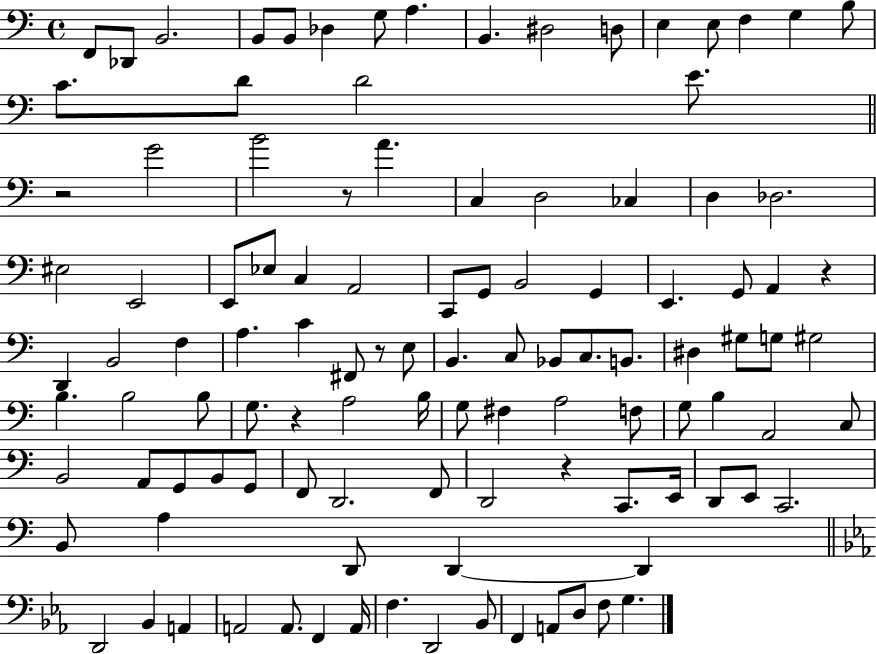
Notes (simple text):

F2/e Db2/e B2/h. B2/e B2/e Db3/q G3/e A3/q. B2/q. D#3/h D3/e E3/q E3/e F3/q G3/q B3/e C4/e. D4/e D4/h E4/e. R/h G4/h B4/h R/e A4/q. C3/q D3/h Cb3/q D3/q Db3/h. E#3/h E2/h E2/e Eb3/e C3/q A2/h C2/e G2/e B2/h G2/q E2/q. G2/e A2/q R/q D2/q B2/h F3/q A3/q. C4/q F#2/e R/e E3/e B2/q. C3/e Bb2/e C3/e. B2/e. D#3/q G#3/e G3/e G#3/h B3/q. B3/h B3/e G3/e. R/q A3/h B3/s G3/e F#3/q A3/h F3/e G3/e B3/q A2/h C3/e B2/h A2/e G2/e B2/e G2/e F2/e D2/h. F2/e D2/h R/q C2/e. E2/s D2/e E2/e C2/h. B2/e A3/q D2/e D2/q D2/q D2/h Bb2/q A2/q A2/h A2/e. F2/q A2/s F3/q. D2/h Bb2/e F2/q A2/e D3/e F3/e G3/q.